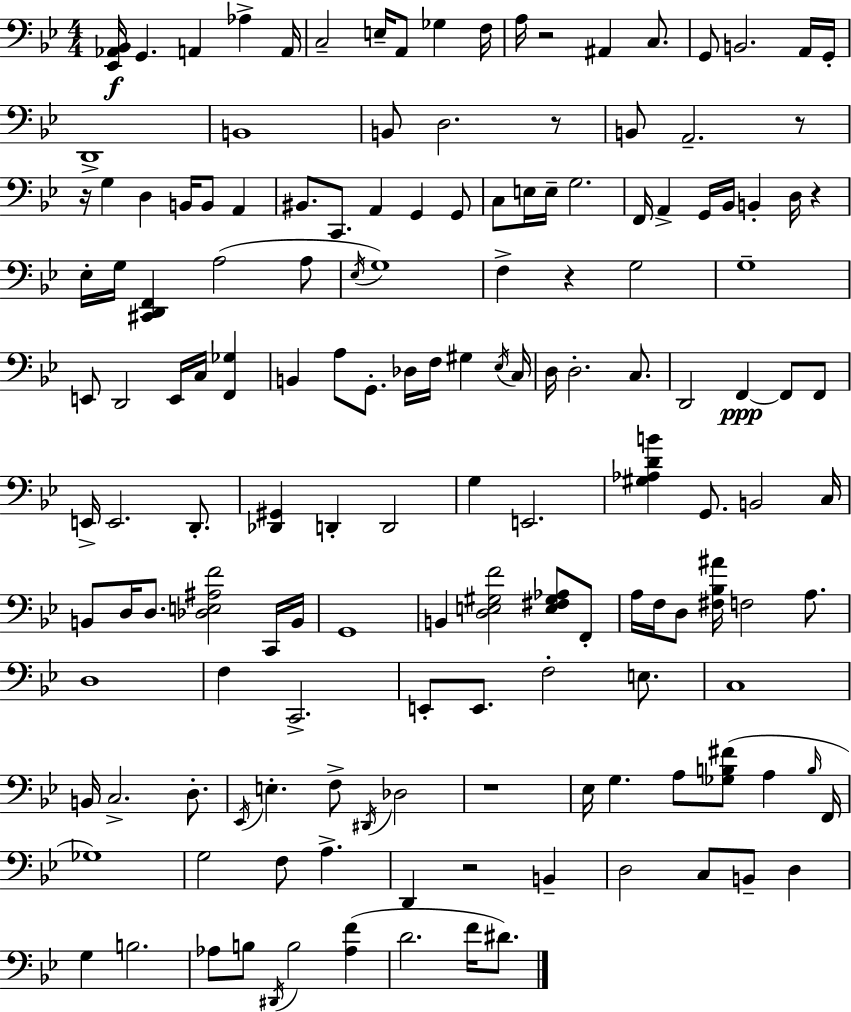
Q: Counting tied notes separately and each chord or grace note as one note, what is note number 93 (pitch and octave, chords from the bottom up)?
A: B2